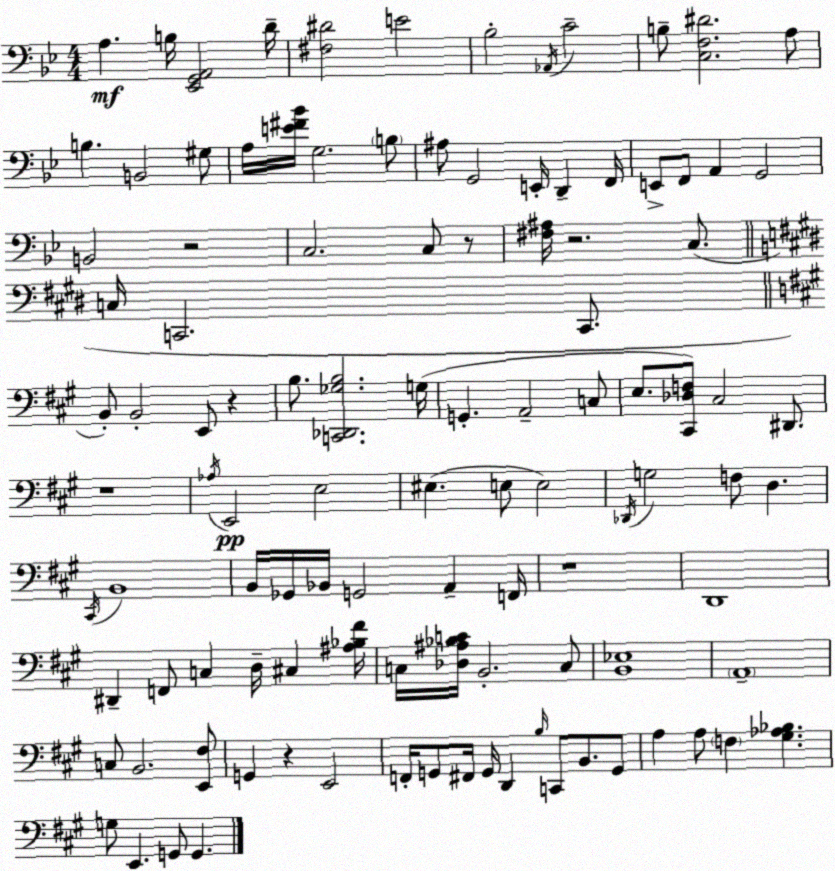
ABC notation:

X:1
T:
M:4/4
L:1/8
K:Bb clef=bass
!mf!A,3 =B,/2 [E,,G,,A,,]4 !tenuto!D/2 | [^F,^D]4 =E4 | .B,4 {/_A,,/2} !tenuto!C4 | !tenuto!=B, [C,F,^D]6 A, |
=B,3 =B,,4 ^G, | A,/2 [=E^FB]/2 G,6 =B, | ^A, G,,4 .=E,,/2 !tenuto!D,,2 F,,/2 | !accent!=E,, F,, A,,2 G,,4 |
=B,,4 z4 | C,6 C, z | [^F,^A,]/2 z6 (C,3/2 ||
K:E clef=bass
=C,/2 =C,,6 =C,,3/2 ||
K:A clef=bass
.B,,) .B,,4 E,, z2 | B,3/2 [=C,,_D,,_G,B,]6 (=G,/2 | .=G,,3 !tenuto!A,,4 =C, | E,3/2 [C,,_D,=F,]) C,4 ^D,,3/2 |
z8 | {/_A,/2} !pp!E,,4 E,4 | (^E,3 =E, =E,4) | {/_D,,/2} =G,4 =F, =D,3 |
{/C,,/2} B,,8 | B,,/2 _G,,/2 _B,,/2 =G,,4 !tenuto!A,,2 =F,,/2 | z8 | D,,8 |
!tenuto!^D,,2 =F,, =C,2 !tenuto!=D,/2 ^C,2 [^A,_B,^F]/2 | =C,/2 [_D,^A,_B,=C]/2 .=B,,6 =C, | [B,,_E,]8 | !tenuto!A,,8 |
=C, B,,6 [E,,F,] | =G,,2 z2 E,,4 | .=F,,/2 =G,, ^F,,/2 =G,,/2 D,,2 {B,/2} =C,, B,,3/2 =G,, | A,2 A, =F,2 [G,_A,_B,]3 |
=G, E,,3 =G,, =G,,3 |]